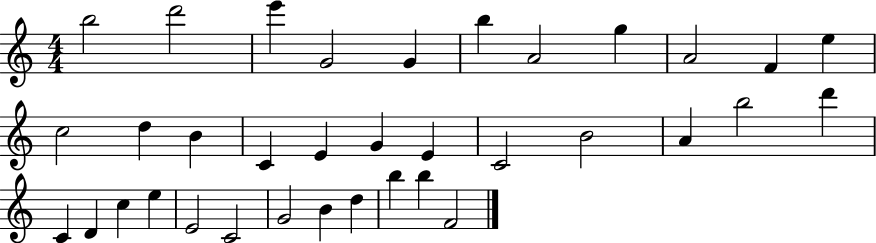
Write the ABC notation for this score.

X:1
T:
M:4/4
L:1/8
K:C
b4 d'4 | e'2 G4 G2 | b2 A4 g2 | A4 F2 e2 |
c4 d2 B2 | C2 E2 G2 E2 | C4 B4 | A2 b4 d'2 |
C2 D2 c2 e2 | E4 C4 | G4 B2 d2 | b2 b2 F4 |]